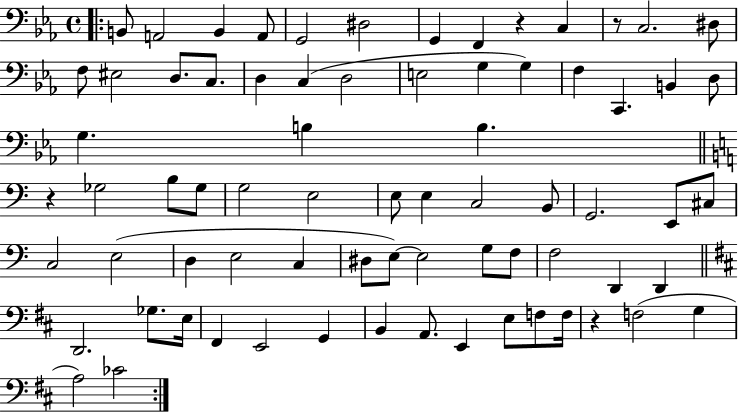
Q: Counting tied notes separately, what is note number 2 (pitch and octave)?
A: A2